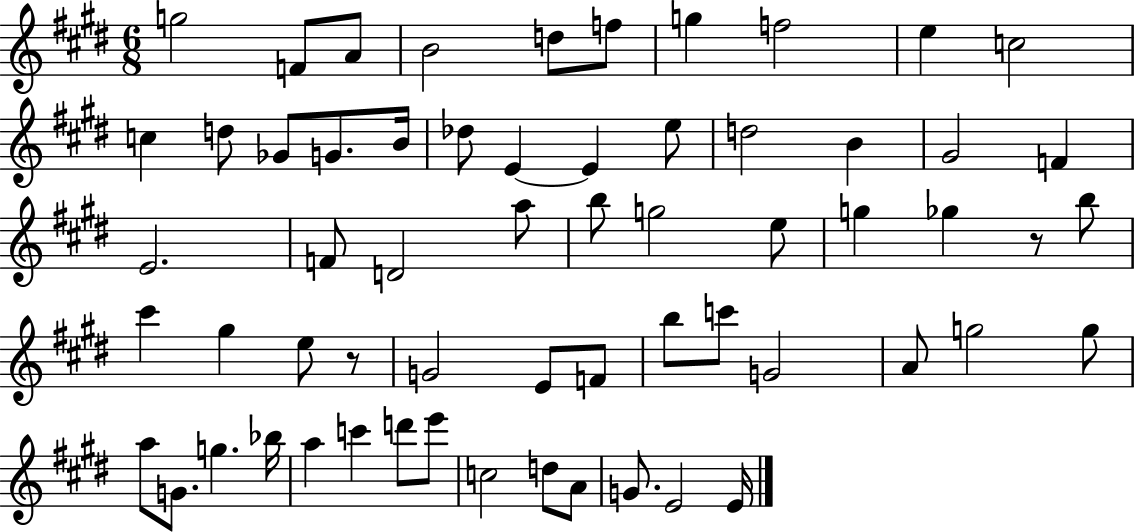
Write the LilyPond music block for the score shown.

{
  \clef treble
  \numericTimeSignature
  \time 6/8
  \key e \major
  g''2 f'8 a'8 | b'2 d''8 f''8 | g''4 f''2 | e''4 c''2 | \break c''4 d''8 ges'8 g'8. b'16 | des''8 e'4~ e'4 e''8 | d''2 b'4 | gis'2 f'4 | \break e'2. | f'8 d'2 a''8 | b''8 g''2 e''8 | g''4 ges''4 r8 b''8 | \break cis'''4 gis''4 e''8 r8 | g'2 e'8 f'8 | b''8 c'''8 g'2 | a'8 g''2 g''8 | \break a''8 g'8. g''4. bes''16 | a''4 c'''4 d'''8 e'''8 | c''2 d''8 a'8 | g'8. e'2 e'16 | \break \bar "|."
}